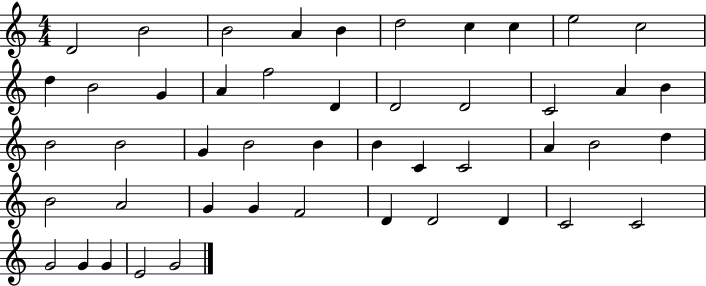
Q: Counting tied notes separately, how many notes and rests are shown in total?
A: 47